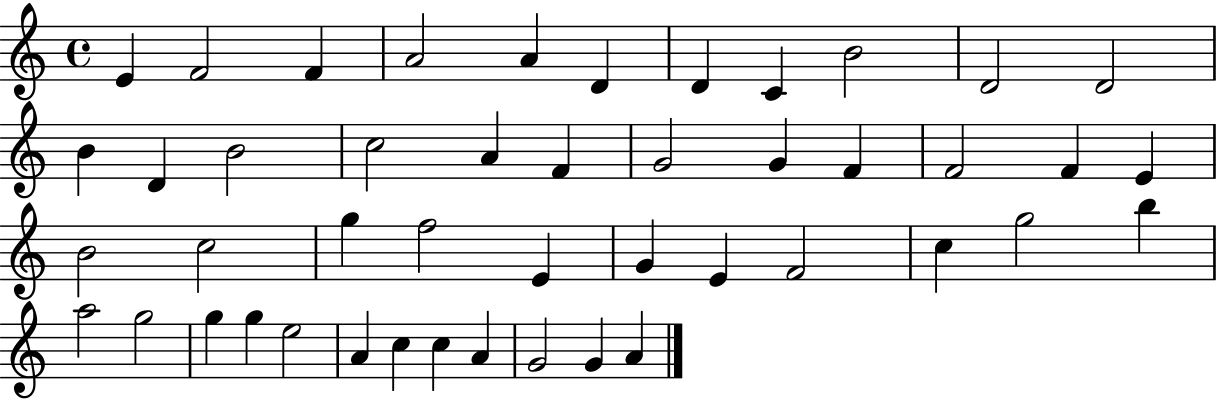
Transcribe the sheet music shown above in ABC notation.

X:1
T:
M:C
L:1/8
K:C
E2 F4 F2 | A4 A2 D2 | D2 C2 B4 | D4 D4 |
B2 D2 B4 | c4 A2 F2 | G4 G2 F2 | F4 F2 E2 |
B4 c4 | g2 f4 E2 | G2 E2 F4 | c2 g4 b2 |
a4 g4 | g2 g2 e4 | A2 c2 c2 A2 | G4 G2 A2 |]